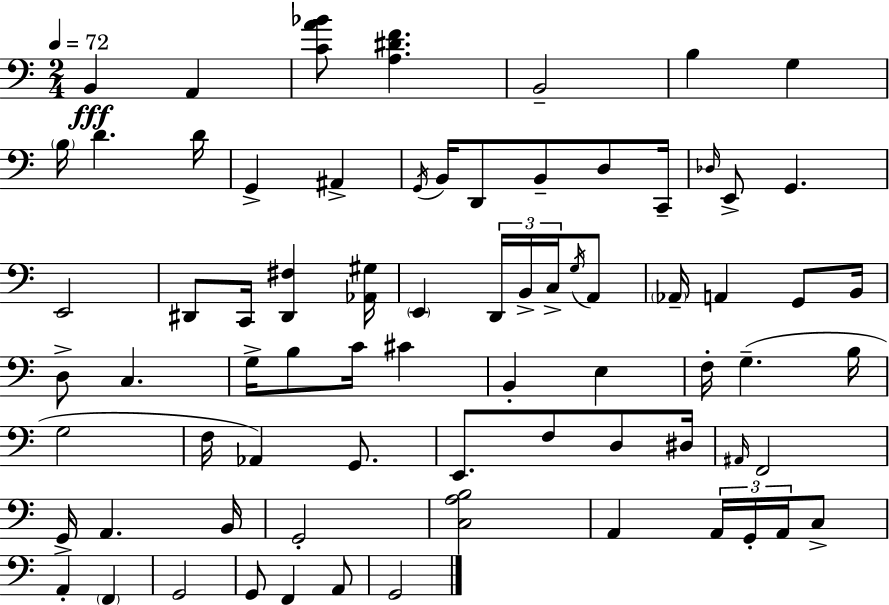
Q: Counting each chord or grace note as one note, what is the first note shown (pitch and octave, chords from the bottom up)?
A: B2